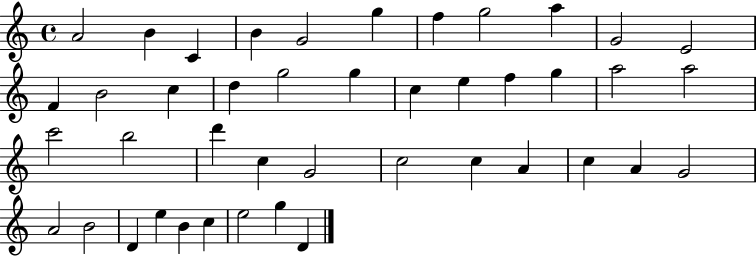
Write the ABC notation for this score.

X:1
T:
M:C
L:1/8
K:C
A4 B2 C2 | B2 G4 g2 | f2 g4 a2 | G4 E4 |
F2 B4 c2 | d2 g4 g2 | c2 e2 f2 g2 | a4 a4 |
c'4 b4 | d'2 c2 G4 | c4 c2 A2 | c2 A2 G4 |
A4 B4 | D2 e2 B2 c2 | e4 g2 D2 |]